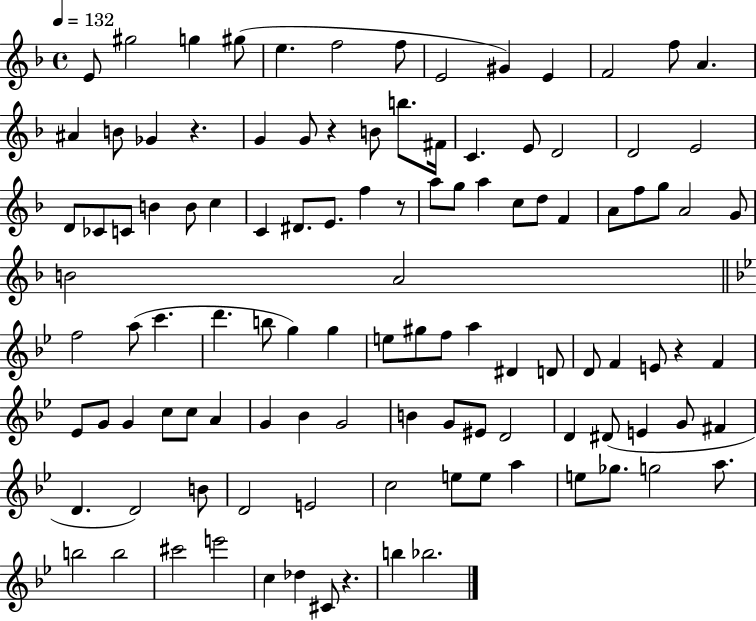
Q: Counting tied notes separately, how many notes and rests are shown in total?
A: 111